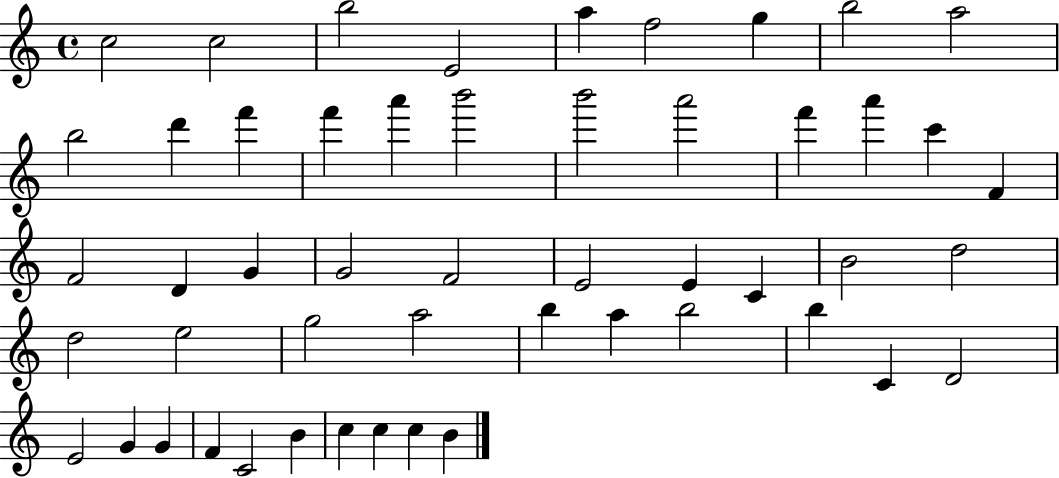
{
  \clef treble
  \time 4/4
  \defaultTimeSignature
  \key c \major
  c''2 c''2 | b''2 e'2 | a''4 f''2 g''4 | b''2 a''2 | \break b''2 d'''4 f'''4 | f'''4 a'''4 b'''2 | b'''2 a'''2 | f'''4 a'''4 c'''4 f'4 | \break f'2 d'4 g'4 | g'2 f'2 | e'2 e'4 c'4 | b'2 d''2 | \break d''2 e''2 | g''2 a''2 | b''4 a''4 b''2 | b''4 c'4 d'2 | \break e'2 g'4 g'4 | f'4 c'2 b'4 | c''4 c''4 c''4 b'4 | \bar "|."
}